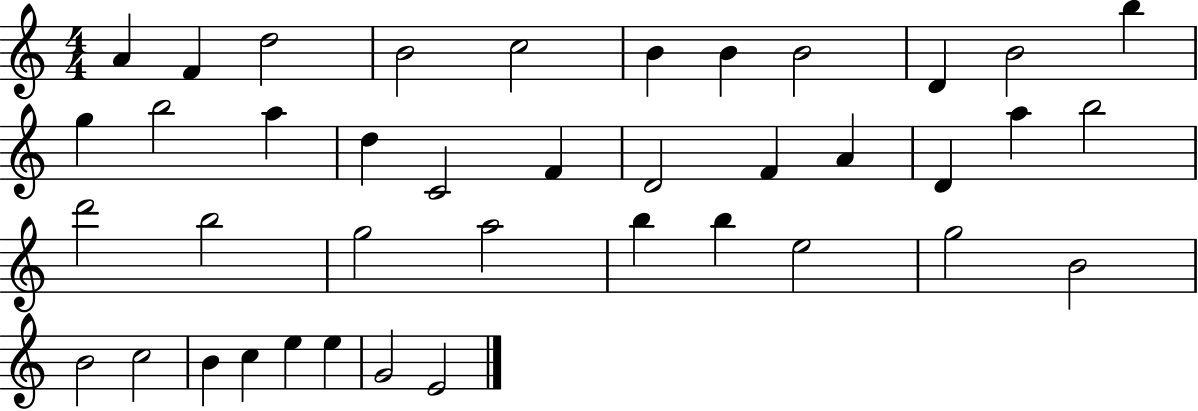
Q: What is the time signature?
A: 4/4